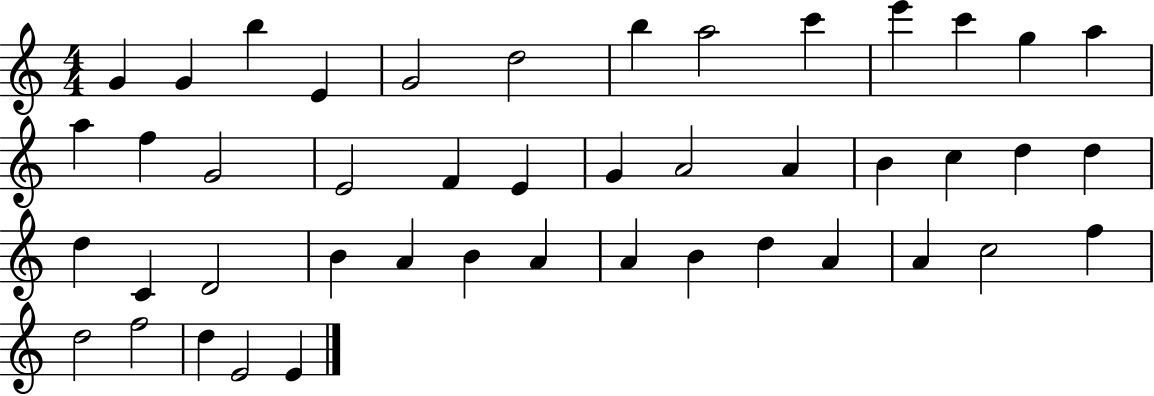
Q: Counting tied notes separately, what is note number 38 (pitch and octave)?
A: A4